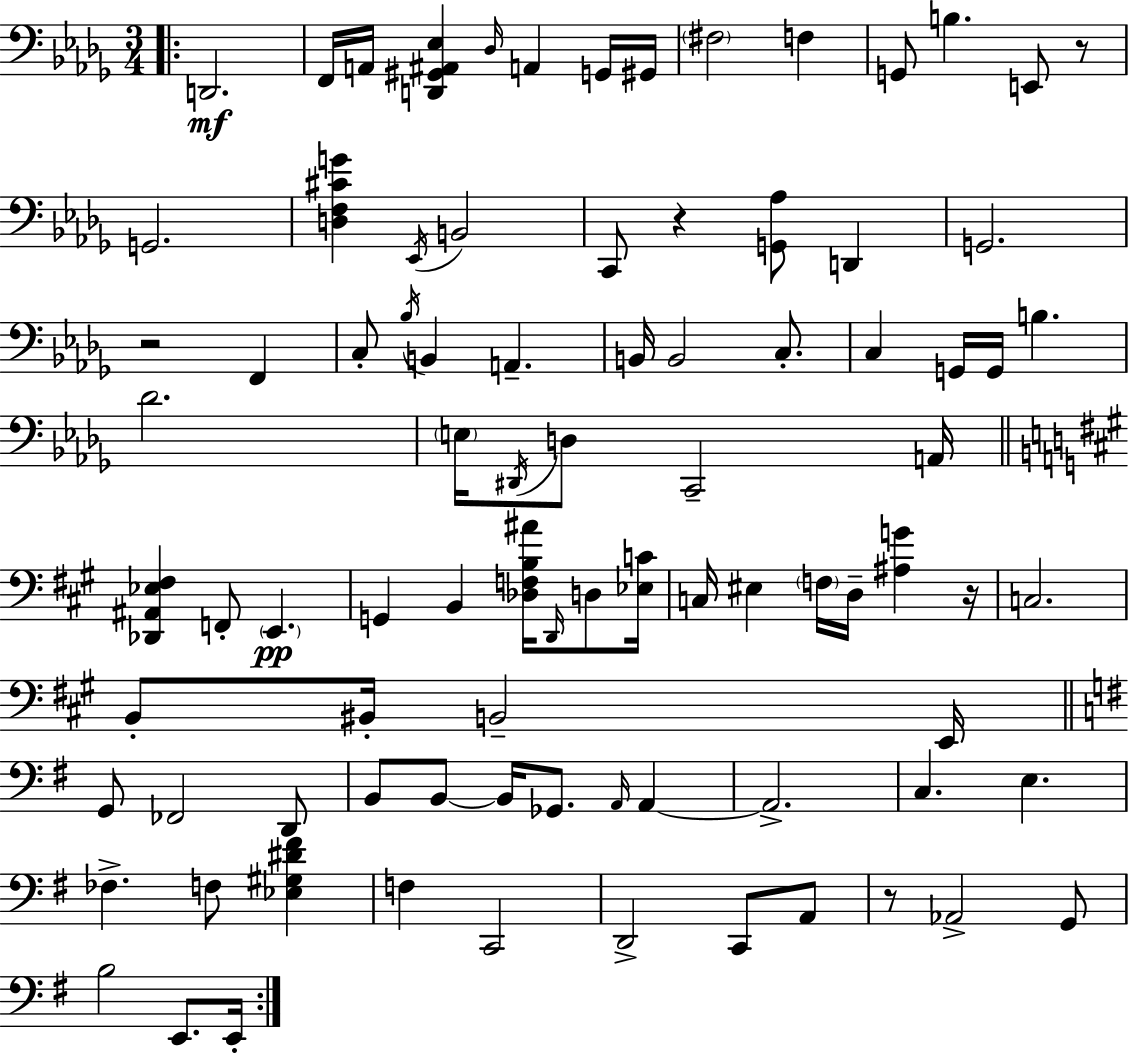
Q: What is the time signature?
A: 3/4